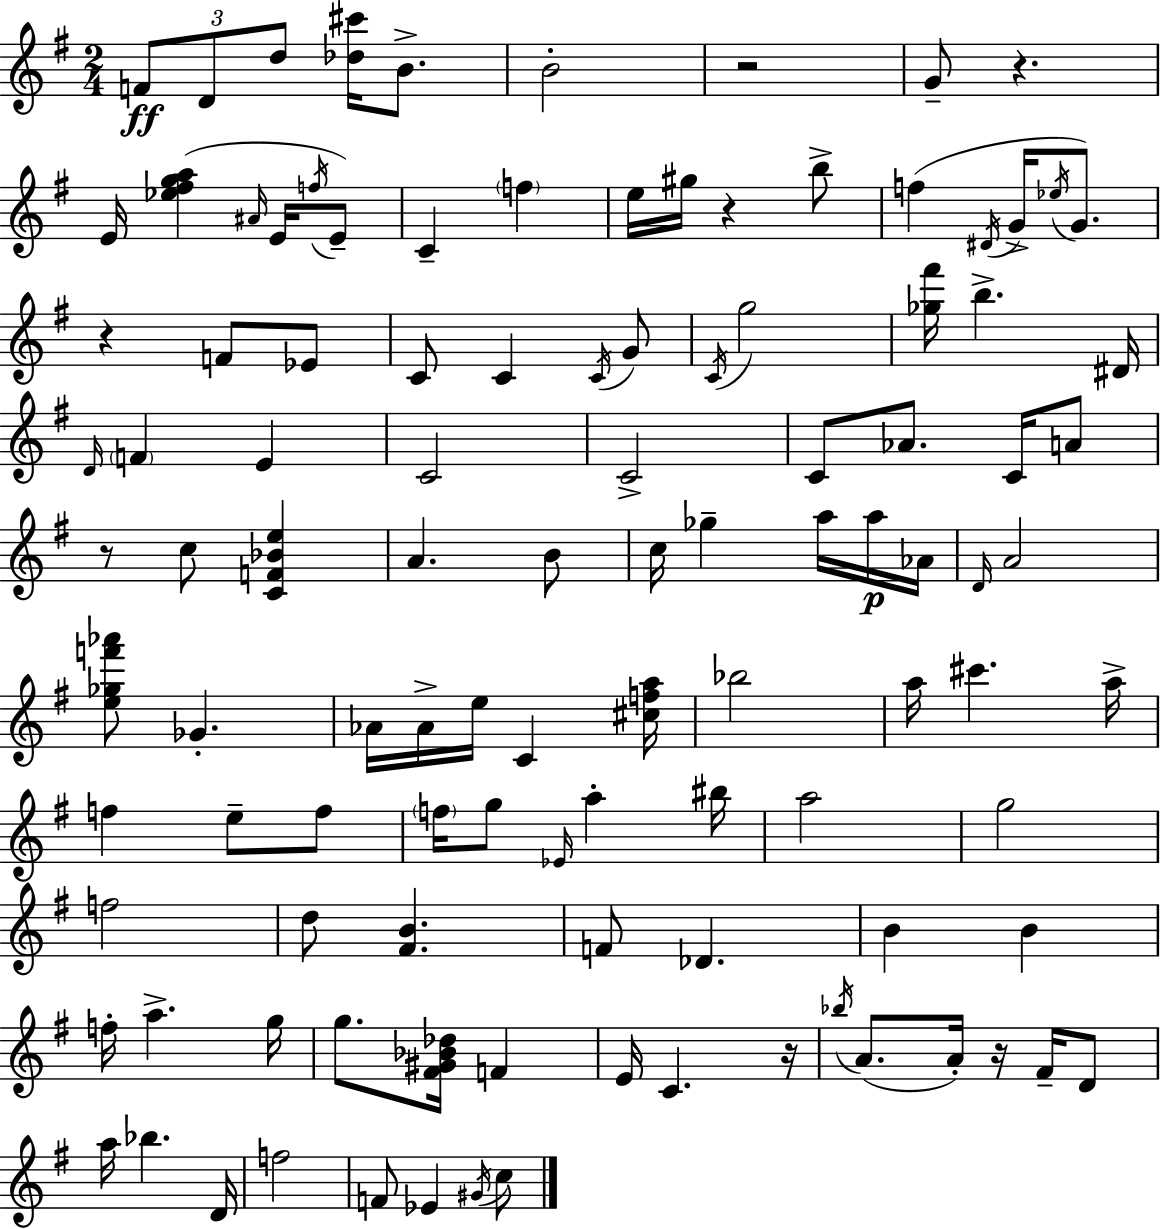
3(F4/e D4/e D5/e) [Db5,C#6]/s B4/e. B4/h R/h G4/e R/q. E4/s [Eb5,F#5,G5,A5]/q {A#4/s} E4/s {F5/s} E4/e C4/q F5/q E5/s G#5/s R/q B5/e F5/q {D#4/s} G4/s {Eb5/s} G4/e. R/q F4/e Eb4/e C4/e C4/q {C4/s} G4/e {C4/s} G5/h [Gb5,F#6]/s B5/q. D#4/s {D4/s} F4/q E4/q C4/h C4/h C4/e Ab4/e. C4/s A4/e R/e C5/e [C4,F4,Bb4,E5]/q A4/q. B4/e C5/s Gb5/q A5/s A5/s Ab4/s {D4/s} A4/h [E5,Gb5,F6,Ab6]/e Gb4/q. Ab4/s Ab4/s E5/s C4/q [C#5,F5,A5]/s Bb5/h A5/s C#6/q. A5/s F5/q E5/e F5/e F5/s G5/e {Eb4/s} A5/q B#5/s A5/h G5/h F5/h D5/e [F#4,B4]/q. F4/e Db4/q. B4/q B4/q F5/s A5/q. G5/s G5/e. [F#4,G#4,Bb4,Db5]/s F4/q E4/s C4/q. R/s {Bb5/s} A4/e. A4/s R/s F#4/s D4/e A5/s Bb5/q. D4/s F5/h F4/e Eb4/q {G#4/s} C5/e